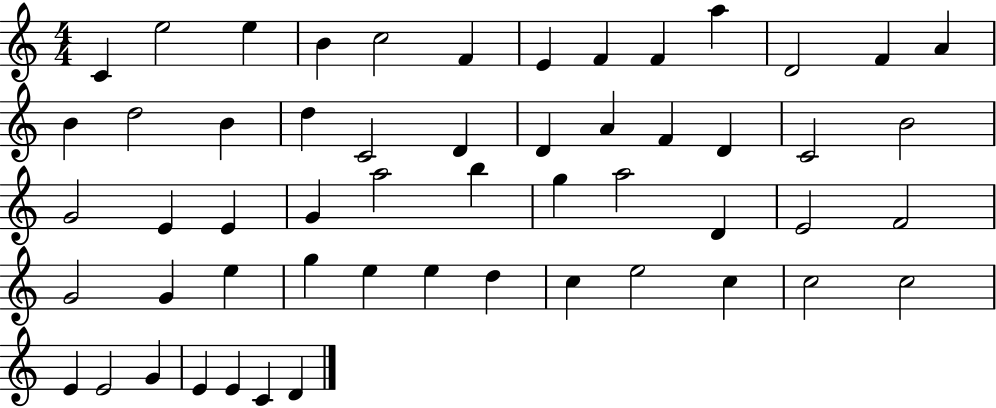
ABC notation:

X:1
T:
M:4/4
L:1/8
K:C
C2 e4 e2 | B2 c4 F2 | E2 F2 F2 a2 | D4 F2 A2 |
B2 d4 B2 | d2 C4 D2 | D2 A2 F2 D2 | C4 B4 |
G4 E2 E2 | G2 a4 b2 | g2 a4 D2 | E4 F4 |
G4 G2 e2 | g2 e2 e2 d2 | c2 e4 c2 | c4 c4 |
E2 E4 G2 | E2 E2 C2 D2 |]